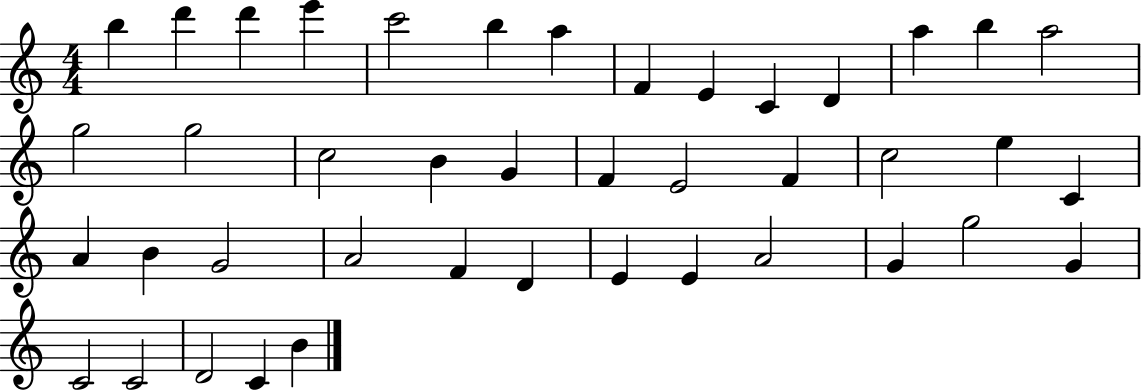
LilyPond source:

{
  \clef treble
  \numericTimeSignature
  \time 4/4
  \key c \major
  b''4 d'''4 d'''4 e'''4 | c'''2 b''4 a''4 | f'4 e'4 c'4 d'4 | a''4 b''4 a''2 | \break g''2 g''2 | c''2 b'4 g'4 | f'4 e'2 f'4 | c''2 e''4 c'4 | \break a'4 b'4 g'2 | a'2 f'4 d'4 | e'4 e'4 a'2 | g'4 g''2 g'4 | \break c'2 c'2 | d'2 c'4 b'4 | \bar "|."
}